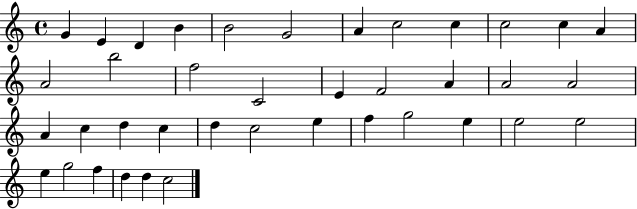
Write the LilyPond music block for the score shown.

{
  \clef treble
  \time 4/4
  \defaultTimeSignature
  \key c \major
  g'4 e'4 d'4 b'4 | b'2 g'2 | a'4 c''2 c''4 | c''2 c''4 a'4 | \break a'2 b''2 | f''2 c'2 | e'4 f'2 a'4 | a'2 a'2 | \break a'4 c''4 d''4 c''4 | d''4 c''2 e''4 | f''4 g''2 e''4 | e''2 e''2 | \break e''4 g''2 f''4 | d''4 d''4 c''2 | \bar "|."
}